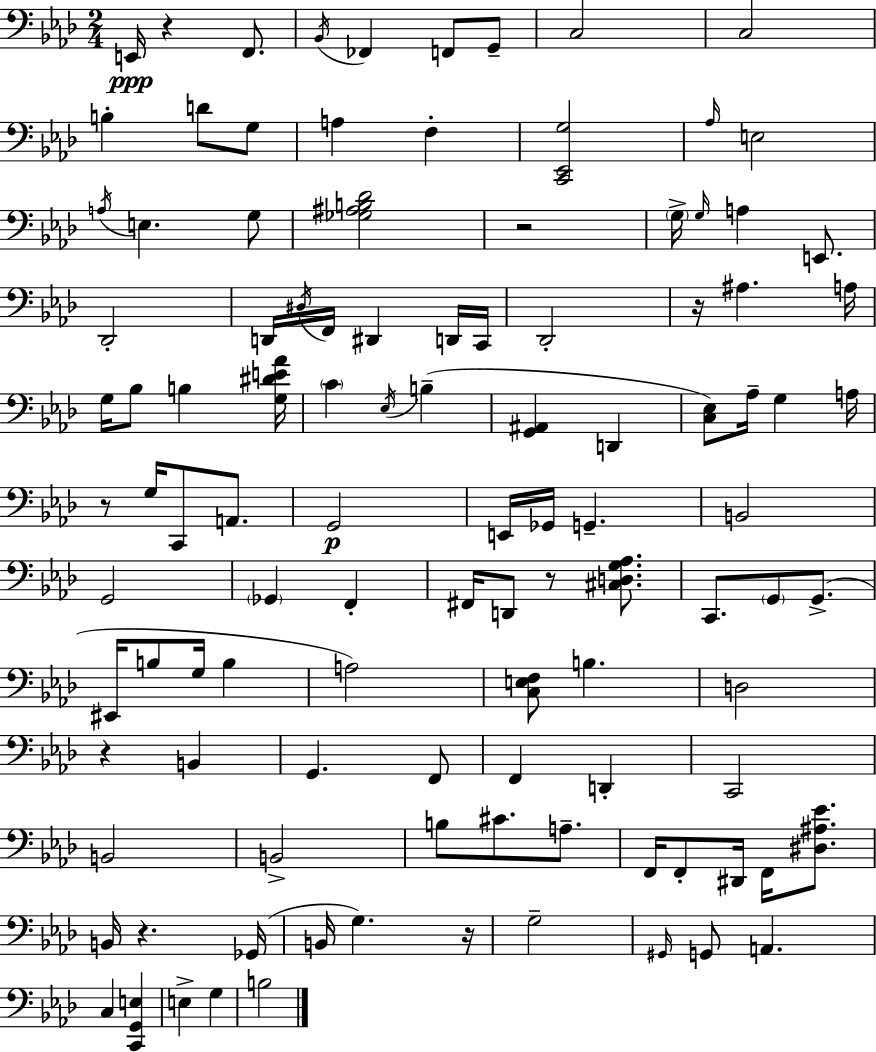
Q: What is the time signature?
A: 2/4